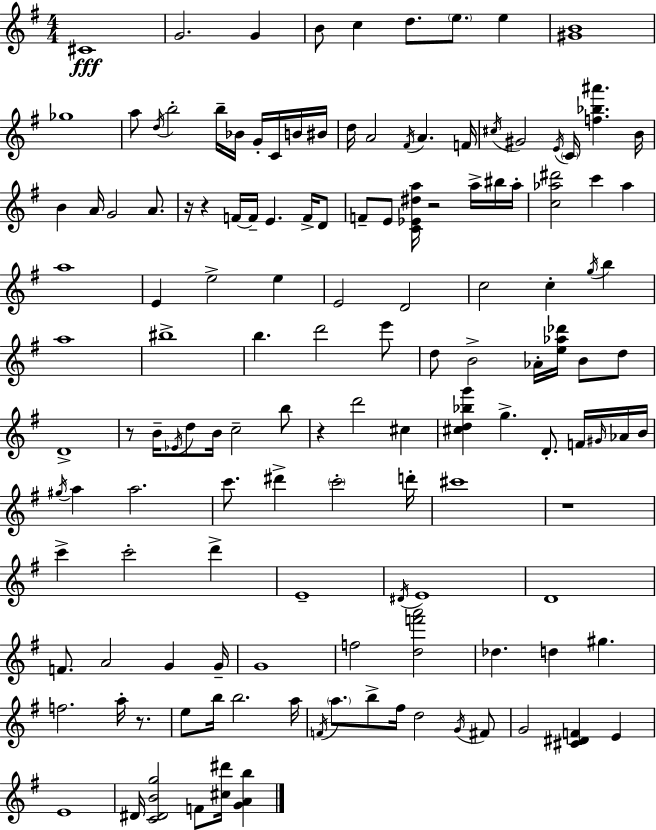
{
  \clef treble
  \numericTimeSignature
  \time 4/4
  \key e \minor
  cis'1\fff | g'2. g'4 | b'8 c''4 d''8. \parenthesize e''8. e''4 | <gis' b'>1 | \break ges''1 | a''8 \acciaccatura { d''16 } b''2-. b''16-- bes'16 g'16-. c'16 b'16 bis'16 | d''16 a'2 \acciaccatura { fis'16 } a'4. f'16 | \acciaccatura { cis''16 } gis'2 \acciaccatura { e'16 } \parenthesize c'16 <f'' bes'' ais'''>4. b'16 | \break b'4 a'16 g'2 a'8. | r16 r4 f'16~ f'16-- e'4. f'16-> d'8 | f'8-- e'8 <c' ees' dis'' a''>16 r2 a''16-> bis''16 a''16-. | <c'' aes'' dis'''>2 c'''4 aes''4 | \break a''1 | e'4 e''2-> e''4 | e'2 d'2 | c''2 c''4-. \acciaccatura { g''16 } b''4 | \break a''1 | bis''1-> | b''4. d'''2 e'''8 | d''8 b'2-> aes'16-. <e'' aes'' des'''>16 b'8 d''8 | \break d'1-> | r8 b'16-- \acciaccatura { ees'16 } d''8 b'16 c''2-- b''8 | r4 d'''2 cis''4 | <cis'' d'' bes'' g'''>4 g''4.-> d'8.-. f'16 \grace { gis'16 } aes'16 b'16 | \break \acciaccatura { gis''16 } a''4 a''2. | c'''8. dis'''4-> \parenthesize c'''2-. d'''16-. | cis'''1 | r1 | \break c'''4-> c'''2-. d'''4-> | e'1-- | \acciaccatura { dis'16 } e'1 | d'1 | \break f'8. a'2 g'4 g'16-- | g'1 | f''2 <d'' f''' a'''>2 | des''4. d''4 gis''4. | \break f''2. a''16-. r8. | e''8 b''16 b''2. a''16 | \acciaccatura { f'16 } \parenthesize a''8. b''8-> fis''16 d''2 \acciaccatura { g'16 } fis'8 | g'2 <cis' dis' f'>4 e'4 | \break e'1 | dis'16 <c' dis' b' g''>2 f'8 <cis'' dis'''>16 <g' a' b''>4 | \bar "|."
}